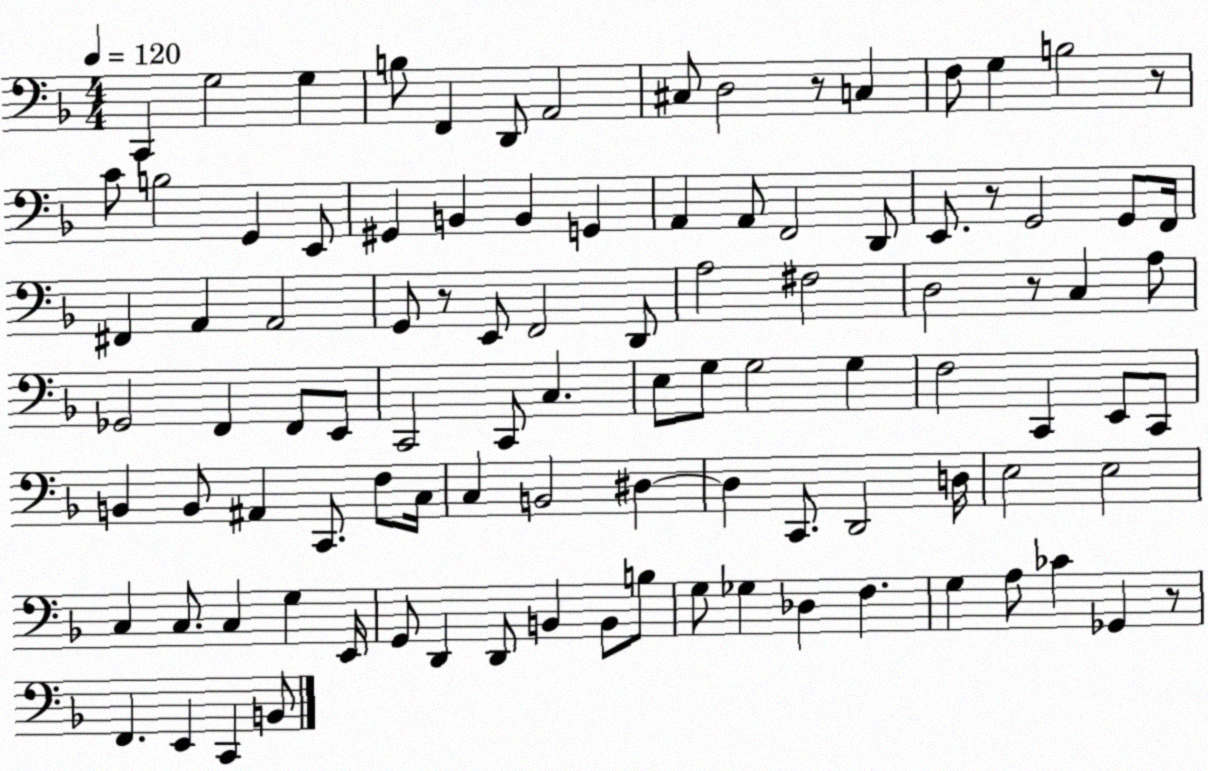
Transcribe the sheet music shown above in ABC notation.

X:1
T:
M:4/4
L:1/8
Q:1/4=120
K:F clef=bass
C,,2 G,4 G,2 | =B, F,,2 D,, A,,4 | ^C, D,4 z =C,2 | F, G,2 =B,4 z |
C =B,4 G,,2 E,, | ^G,,2 =B,,2 =B,,2 =G,,2 | A,,2 A,, F,,4 D,, | E,,3/2 z G,,4 G,, F,,/2 |
^F,,2 A,,2 A,,4 | G,, z E,, F,,4 D,, | A,4 ^F,4 | D,4 z C,2 A, |
_G,,4 F,,2 F,, E,, | C,,4 C,, C,3 | E, G, G,4 G,2 | F,4 C,,2 E,, C,, |
=B,,2 =B,, ^A,,2 C,,3/2 F, C,/2 | C,2 =B,,4 ^D,2- | ^D,2 C,,3/2 =D,,4 =D,/2 | E,4 E,4 |
C,2 C,3/2 C,2 G,2 E,,/2 | G,, D,,2 D,, =B,,2 =B,, =B, | G, _G,2 _D,2 F,3 | G,2 A, _C2 _G,,2 z |
F,,3 E,,2 C,,2 =B,, |]